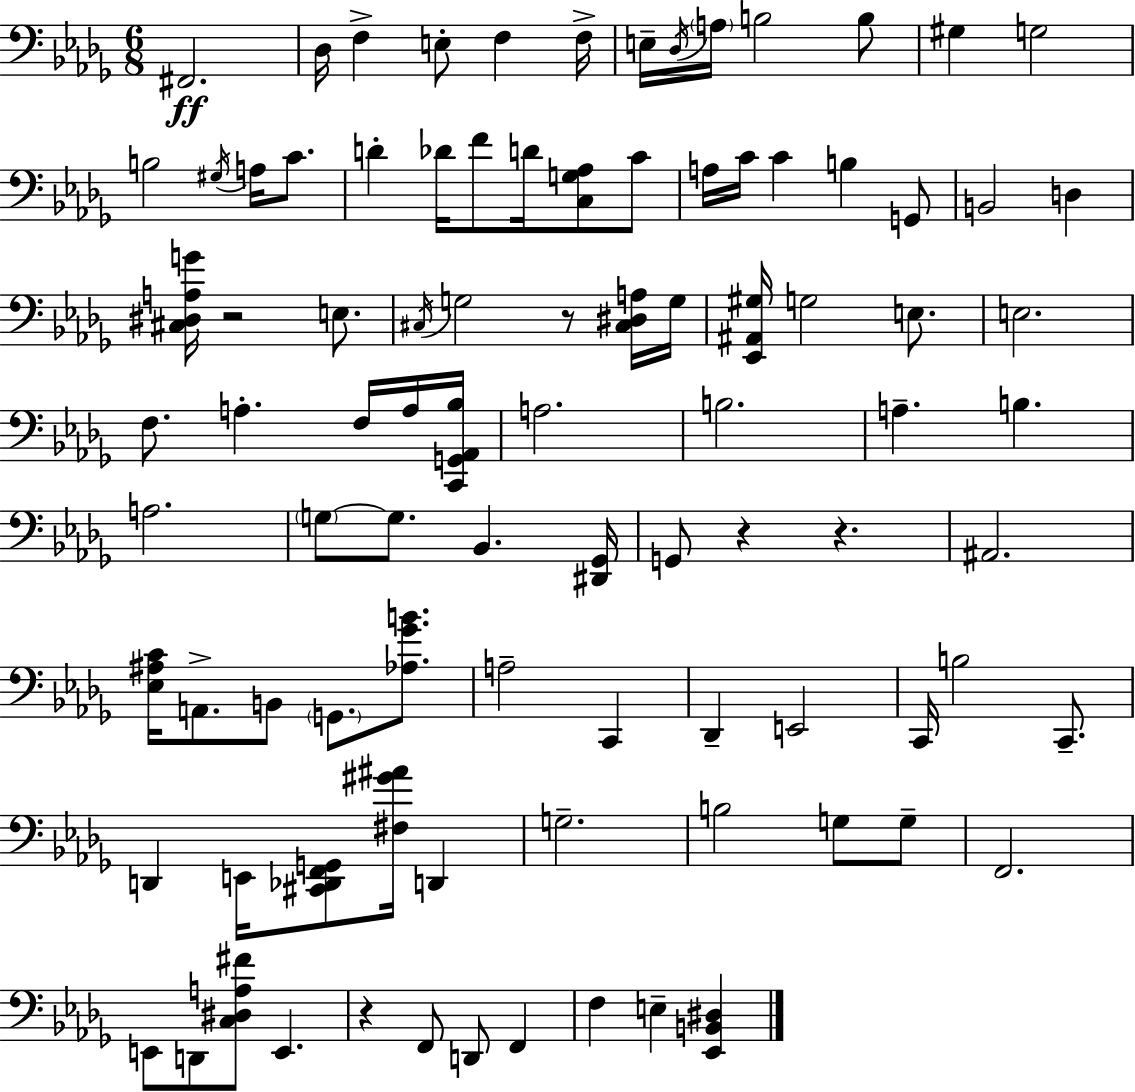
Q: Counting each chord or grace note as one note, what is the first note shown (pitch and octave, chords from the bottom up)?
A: F#2